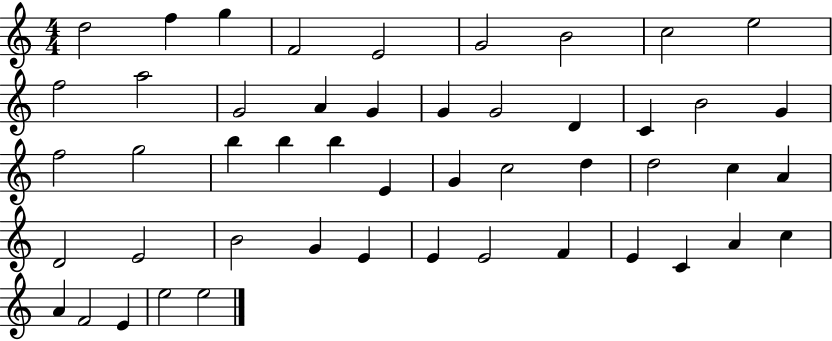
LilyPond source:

{
  \clef treble
  \numericTimeSignature
  \time 4/4
  \key c \major
  d''2 f''4 g''4 | f'2 e'2 | g'2 b'2 | c''2 e''2 | \break f''2 a''2 | g'2 a'4 g'4 | g'4 g'2 d'4 | c'4 b'2 g'4 | \break f''2 g''2 | b''4 b''4 b''4 e'4 | g'4 c''2 d''4 | d''2 c''4 a'4 | \break d'2 e'2 | b'2 g'4 e'4 | e'4 e'2 f'4 | e'4 c'4 a'4 c''4 | \break a'4 f'2 e'4 | e''2 e''2 | \bar "|."
}